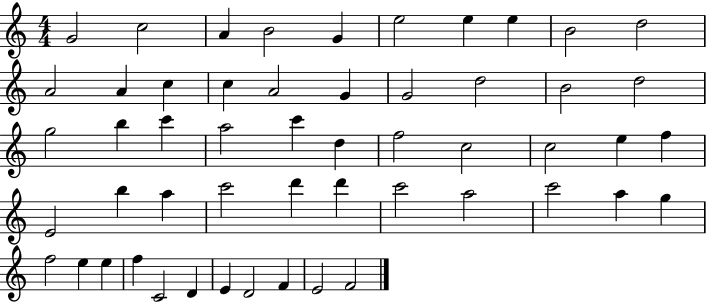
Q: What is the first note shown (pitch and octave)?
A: G4